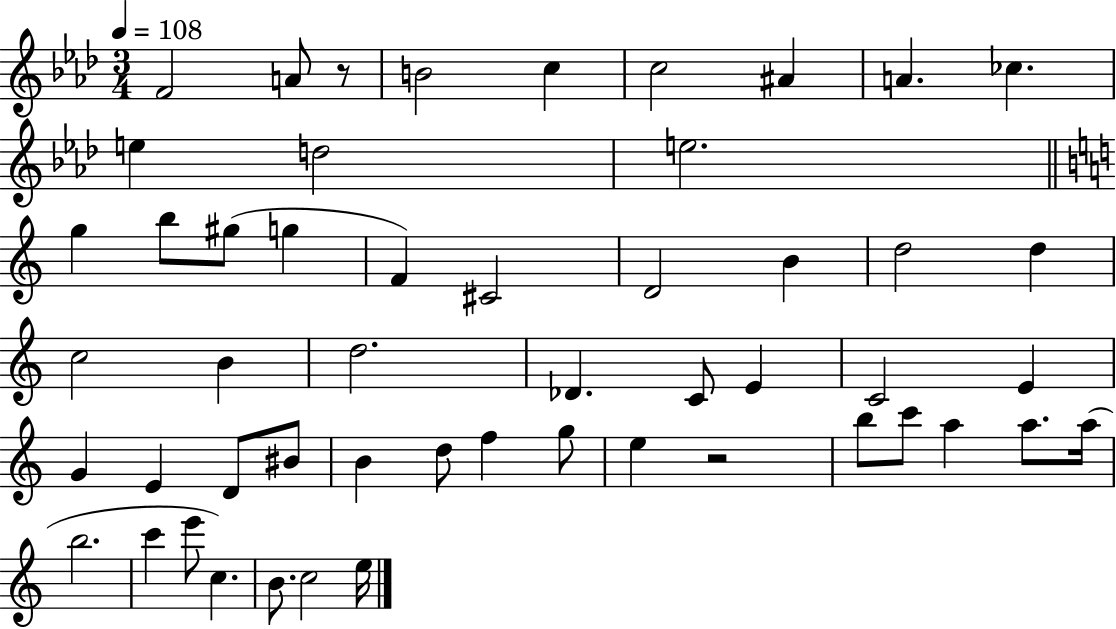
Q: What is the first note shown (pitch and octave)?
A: F4